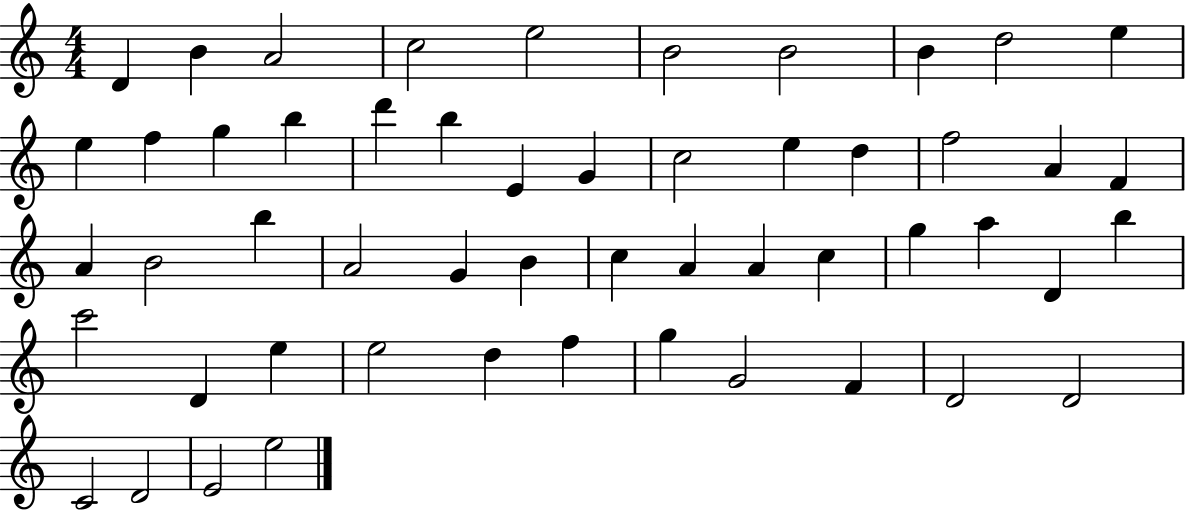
D4/q B4/q A4/h C5/h E5/h B4/h B4/h B4/q D5/h E5/q E5/q F5/q G5/q B5/q D6/q B5/q E4/q G4/q C5/h E5/q D5/q F5/h A4/q F4/q A4/q B4/h B5/q A4/h G4/q B4/q C5/q A4/q A4/q C5/q G5/q A5/q D4/q B5/q C6/h D4/q E5/q E5/h D5/q F5/q G5/q G4/h F4/q D4/h D4/h C4/h D4/h E4/h E5/h